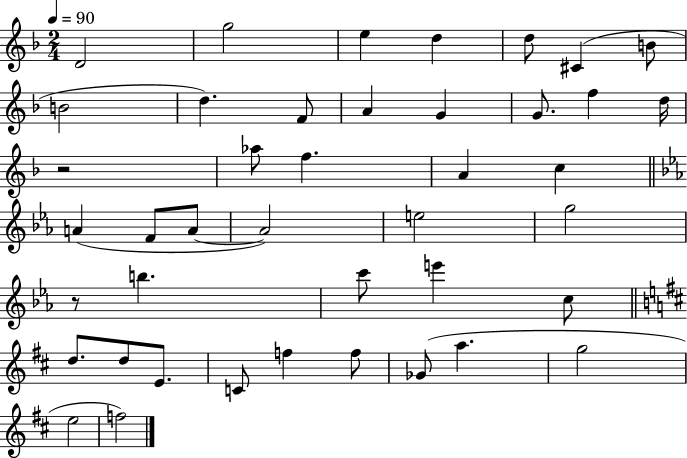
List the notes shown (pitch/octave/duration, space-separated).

D4/h G5/h E5/q D5/q D5/e C#4/q B4/e B4/h D5/q. F4/e A4/q G4/q G4/e. F5/q D5/s R/h Ab5/e F5/q. A4/q C5/q A4/q F4/e A4/e A4/h E5/h G5/h R/e B5/q. C6/e E6/q C5/e D5/e. D5/e E4/e. C4/e F5/q F5/e Gb4/e A5/q. G5/h E5/h F5/h